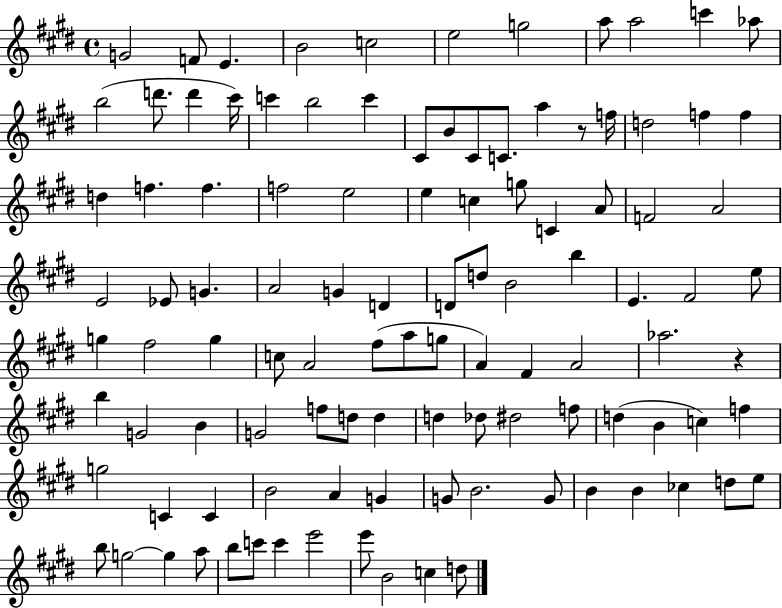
{
  \clef treble
  \time 4/4
  \defaultTimeSignature
  \key e \major
  g'2 f'8 e'4. | b'2 c''2 | e''2 g''2 | a''8 a''2 c'''4 aes''8 | \break b''2( d'''8. d'''4 cis'''16) | c'''4 b''2 c'''4 | cis'8 b'8 cis'8 c'8. a''4 r8 f''16 | d''2 f''4 f''4 | \break d''4 f''4. f''4. | f''2 e''2 | e''4 c''4 g''8 c'4 a'8 | f'2 a'2 | \break e'2 ees'8 g'4. | a'2 g'4 d'4 | d'8 d''8 b'2 b''4 | e'4. fis'2 e''8 | \break g''4 fis''2 g''4 | c''8 a'2 fis''8( a''8 g''8 | a'4) fis'4 a'2 | aes''2. r4 | \break b''4 g'2 b'4 | g'2 f''8 d''8 d''4 | d''4 des''8 dis''2 f''8 | d''4( b'4 c''4) f''4 | \break g''2 c'4 c'4 | b'2 a'4 g'4 | g'8 b'2. g'8 | b'4 b'4 ces''4 d''8 e''8 | \break b''8 g''2~ g''4 a''8 | b''8 c'''8 c'''4 e'''2 | e'''8 b'2 c''4 d''8 | \bar "|."
}